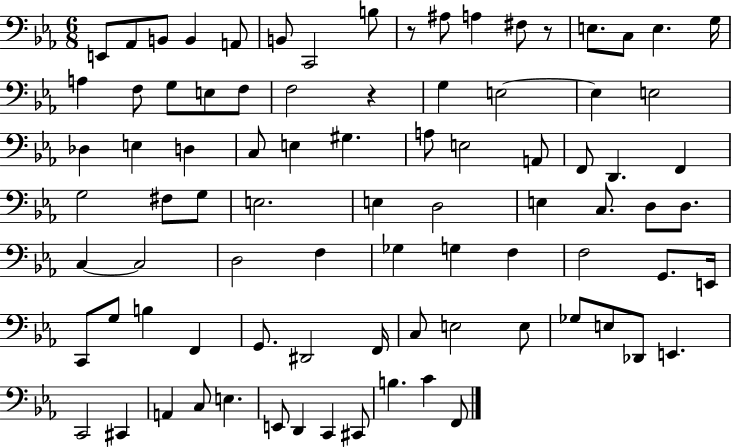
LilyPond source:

{
  \clef bass
  \numericTimeSignature
  \time 6/8
  \key ees \major
  e,8 aes,8 b,8 b,4 a,8 | b,8 c,2 b8 | r8 ais8 a4 fis8 r8 | e8. c8 e4. g16 | \break a4 f8 g8 e8 f8 | f2 r4 | g4 e2~ | e4 e2 | \break des4 e4 d4 | c8 e4 gis4. | a8 e2 a,8 | f,8 d,4. f,4 | \break g2 fis8 g8 | e2. | e4 d2 | e4 c8. d8 d8. | \break c4~ c2 | d2 f4 | ges4 g4 f4 | f2 g,8. e,16 | \break c,8 g8 b4 f,4 | g,8. dis,2 f,16 | c8 e2 e8 | ges8 e8 des,8 e,4. | \break c,2 cis,4 | a,4 c8 e4. | e,8 d,4 c,4 cis,8 | b4. c'4 f,8 | \break \bar "|."
}